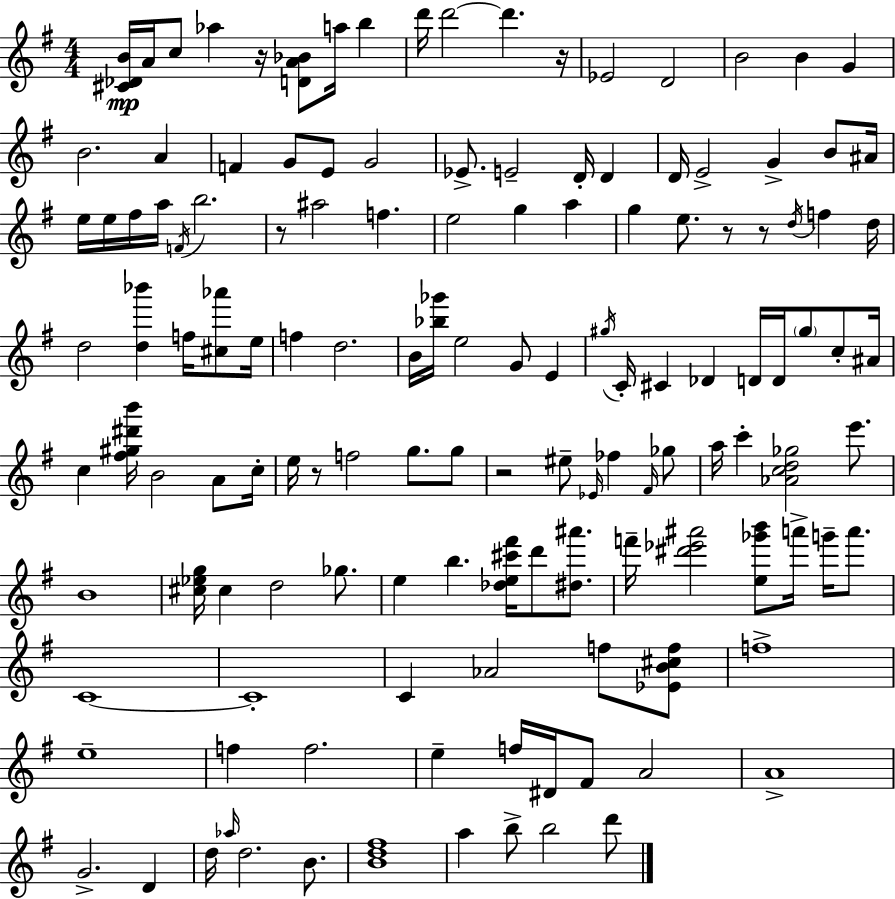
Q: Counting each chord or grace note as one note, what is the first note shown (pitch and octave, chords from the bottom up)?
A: [C#4,Db4,B4]